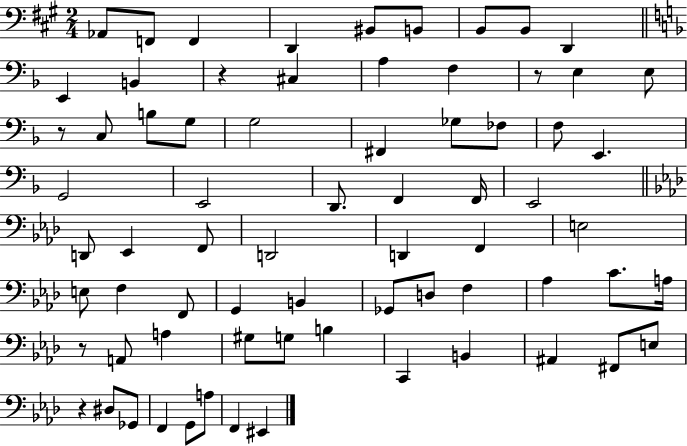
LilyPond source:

{
  \clef bass
  \numericTimeSignature
  \time 2/4
  \key a \major
  aes,8 f,8 f,4 | d,4 bis,8 b,8 | b,8 b,8 d,4 | \bar "||" \break \key f \major e,4 b,4 | r4 cis4 | a4 f4 | r8 e4 e8 | \break r8 c8 b8 g8 | g2 | fis,4 ges8 fes8 | f8 e,4. | \break g,2 | e,2 | d,8. f,4 f,16 | e,2 | \break \bar "||" \break \key f \minor d,8 ees,4 f,8 | d,2 | d,4 f,4 | e2 | \break e8 f4 f,8 | g,4 b,4 | ges,8 d8 f4 | aes4 c'8. a16 | \break r8 a,8 a4 | gis8 g8 b4 | c,4 b,4 | ais,4 fis,8 e8 | \break r4 dis8 ges,8 | f,4 g,8 a8 | f,4 eis,4 | \bar "|."
}